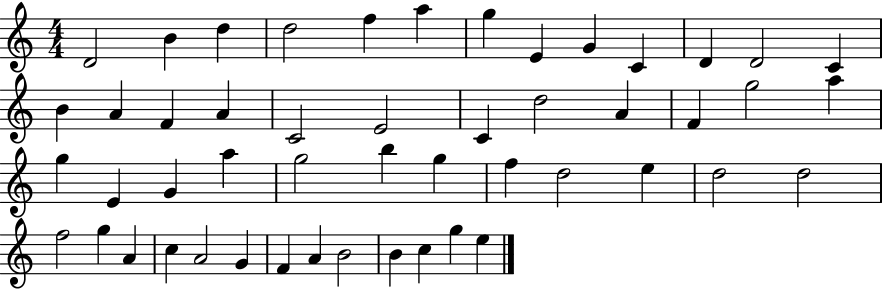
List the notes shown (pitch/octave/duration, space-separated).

D4/h B4/q D5/q D5/h F5/q A5/q G5/q E4/q G4/q C4/q D4/q D4/h C4/q B4/q A4/q F4/q A4/q C4/h E4/h C4/q D5/h A4/q F4/q G5/h A5/q G5/q E4/q G4/q A5/q G5/h B5/q G5/q F5/q D5/h E5/q D5/h D5/h F5/h G5/q A4/q C5/q A4/h G4/q F4/q A4/q B4/h B4/q C5/q G5/q E5/q